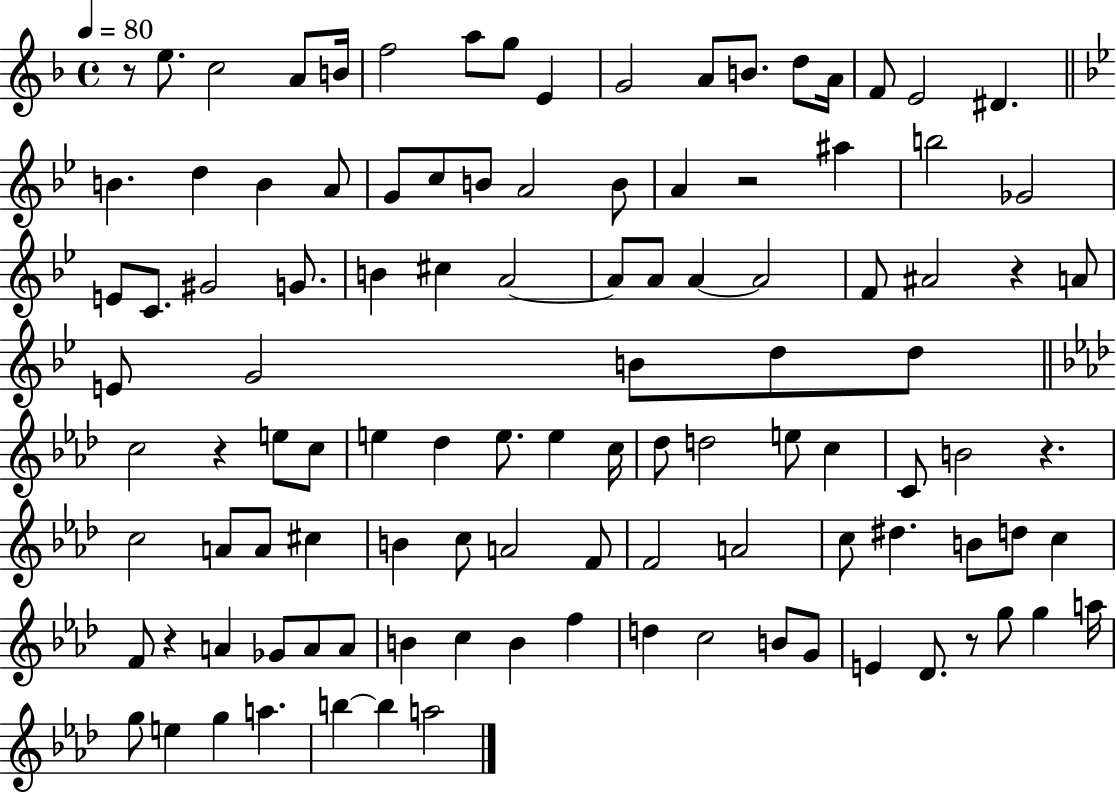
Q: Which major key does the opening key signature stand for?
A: F major